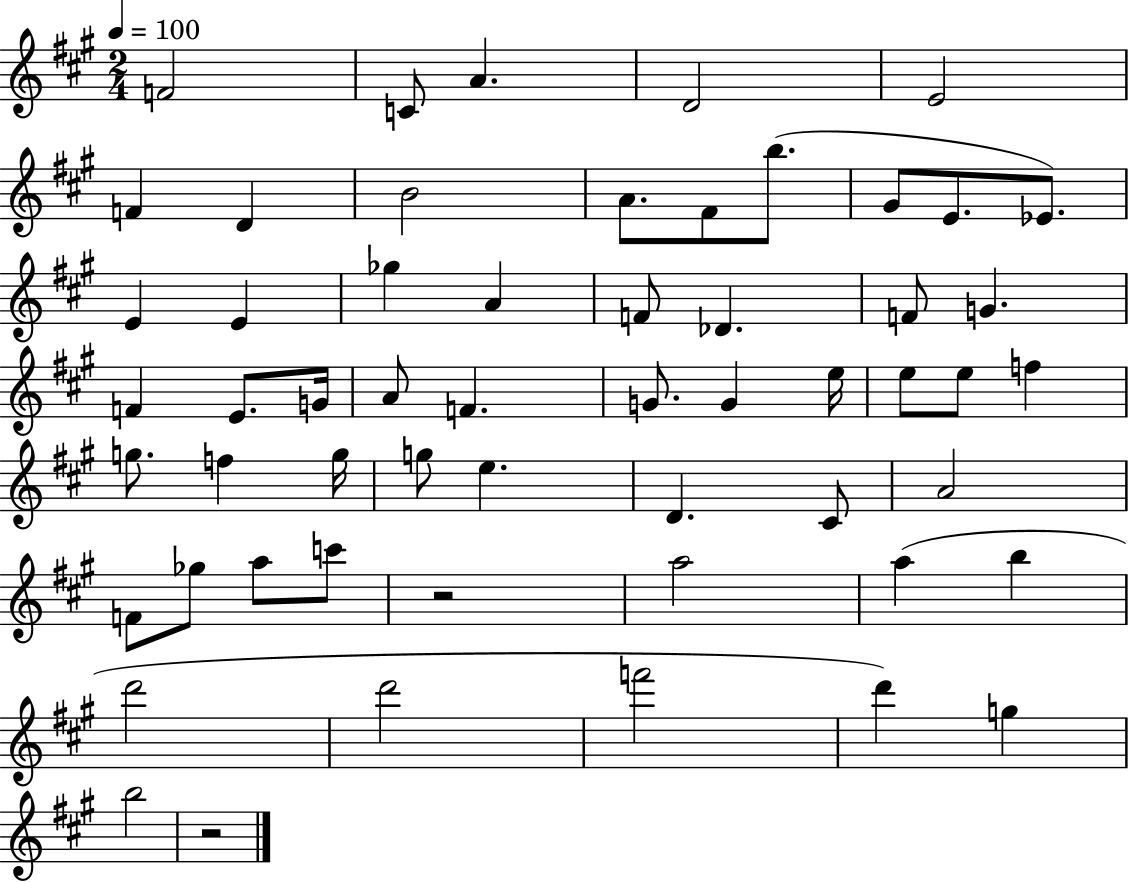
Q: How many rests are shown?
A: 2